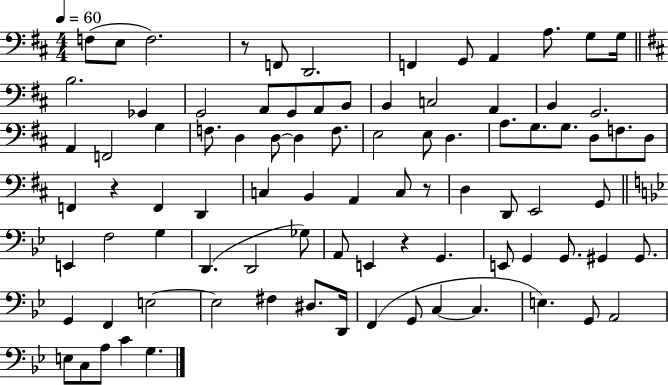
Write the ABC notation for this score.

X:1
T:
M:4/4
L:1/8
Q:1/4=60
K:D clef=bass
(=F, E, =F,6) | z =F,, D,,6 | =F,,2 G,, A,,2 A,3/2 G, G,/2 ||
K:D clef=bass
B,6 _G,,2 | G,,4 A,, G,, A,, B,, | B,,2 =C,4 A,,2 | B,,2 G,,6 |
A,,2 =F,,4 G,2 | =F,3/2 D,2 D,- D,2 =F,3/2 | E,4 E, D,3 | A,3/2 G,3/2 G,3/2 D, =F,3/2 D, |
=F,,2 z2 =F,,2 D,,2 | =C,2 B,,2 A,,2 =C, z | D,2 D,, E,,4 G,, ||
K:Bb clef=bass
=E,,2 F,4 G,2 | (D,,3 D,,4 _G,) | A,, =E,,2 z2 G,,3 | =E,, G,,2 G,,3/2 ^G,,2 ^G,,3/2 |
G,,2 F,,2 =E,4- | =E,4 ^F,2 ^D,3/2 =D,,/2 | (F,,2 G,, C,2- C,3 | =E,3) G,, A,,4 |
=E, C, A, C2 G,3 |]